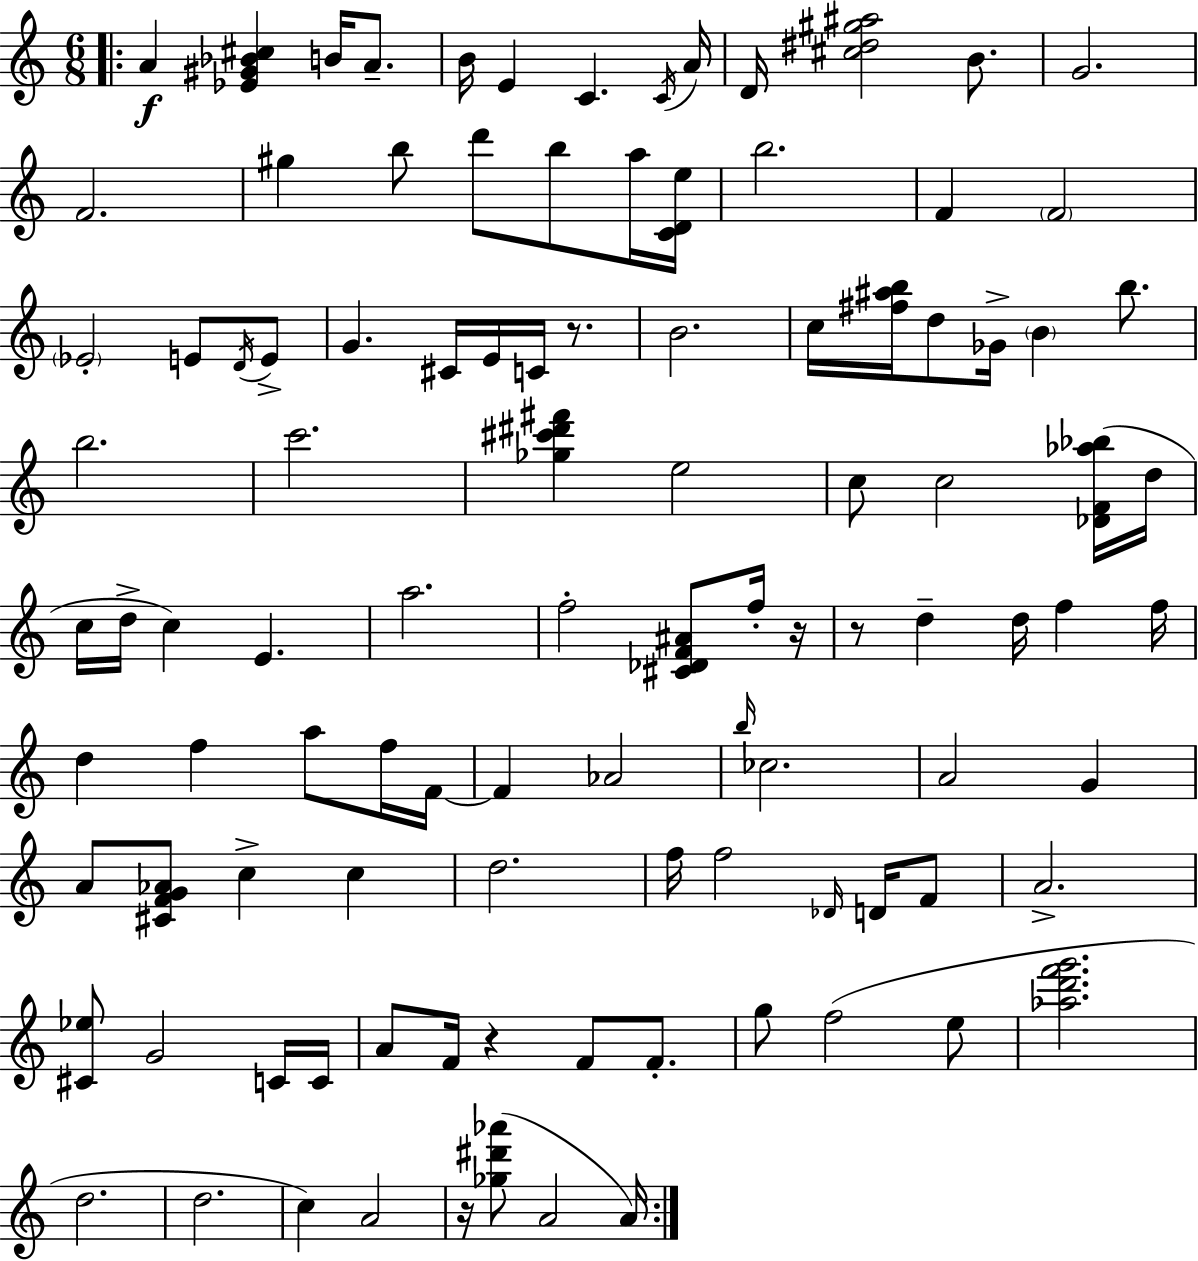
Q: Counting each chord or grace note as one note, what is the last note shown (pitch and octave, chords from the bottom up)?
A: A4